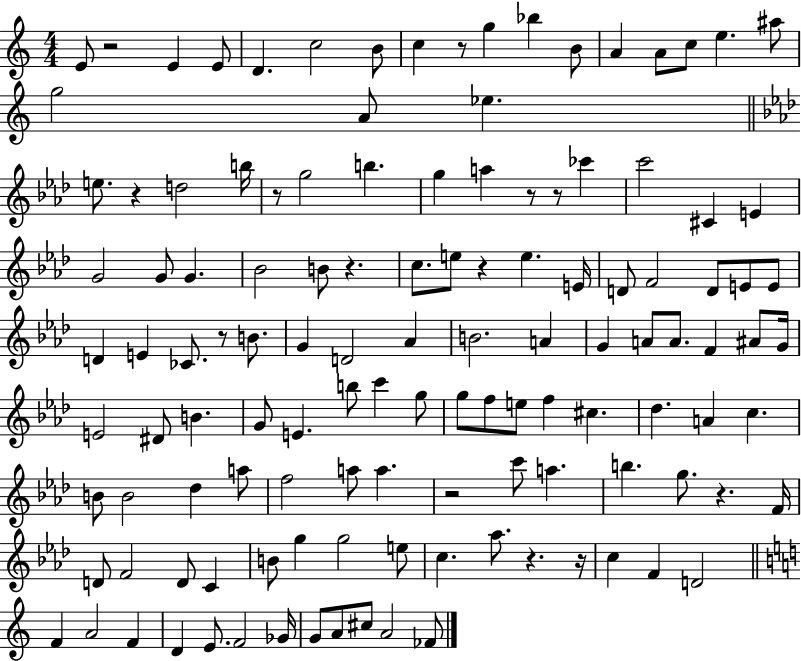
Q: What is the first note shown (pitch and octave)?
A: E4